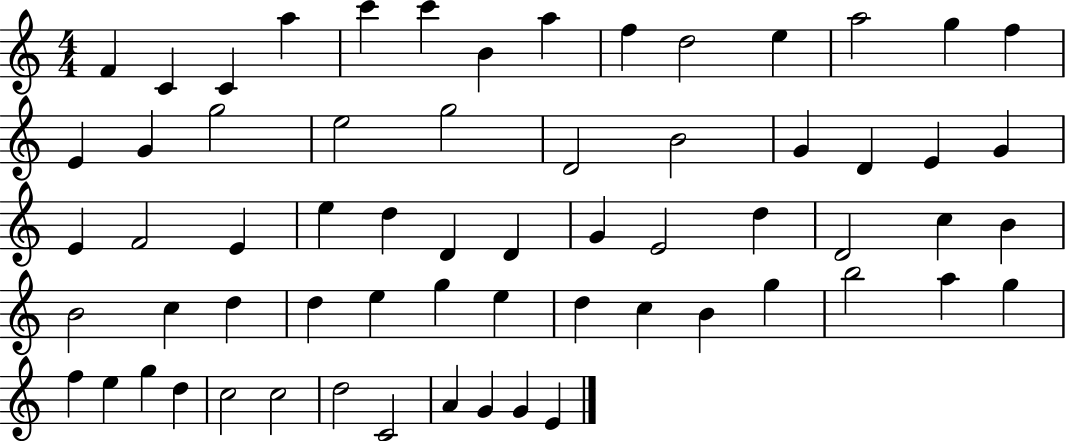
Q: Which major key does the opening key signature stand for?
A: C major